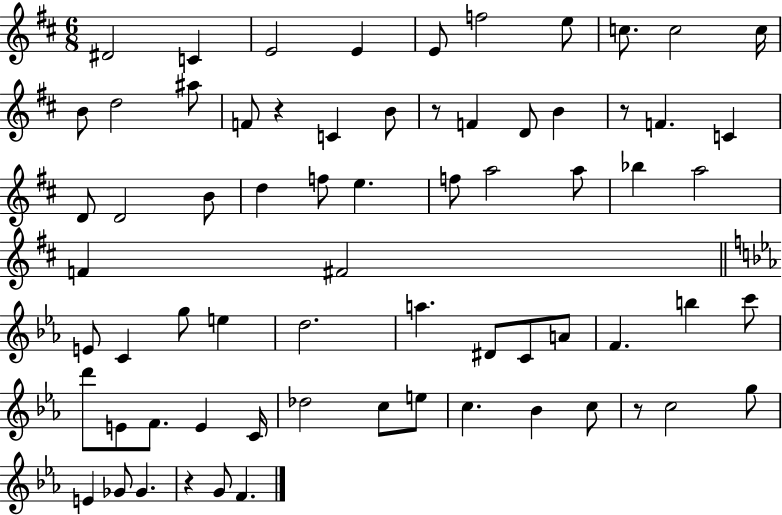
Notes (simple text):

D#4/h C4/q E4/h E4/q E4/e F5/h E5/e C5/e. C5/h C5/s B4/e D5/h A#5/e F4/e R/q C4/q B4/e R/e F4/q D4/e B4/q R/e F4/q. C4/q D4/e D4/h B4/e D5/q F5/e E5/q. F5/e A5/h A5/e Bb5/q A5/h F4/q F#4/h E4/e C4/q G5/e E5/q D5/h. A5/q. D#4/e C4/e A4/e F4/q. B5/q C6/e D6/e E4/e F4/e. E4/q C4/s Db5/h C5/e E5/e C5/q. Bb4/q C5/e R/e C5/h G5/e E4/q Gb4/e Gb4/q. R/q G4/e F4/q.